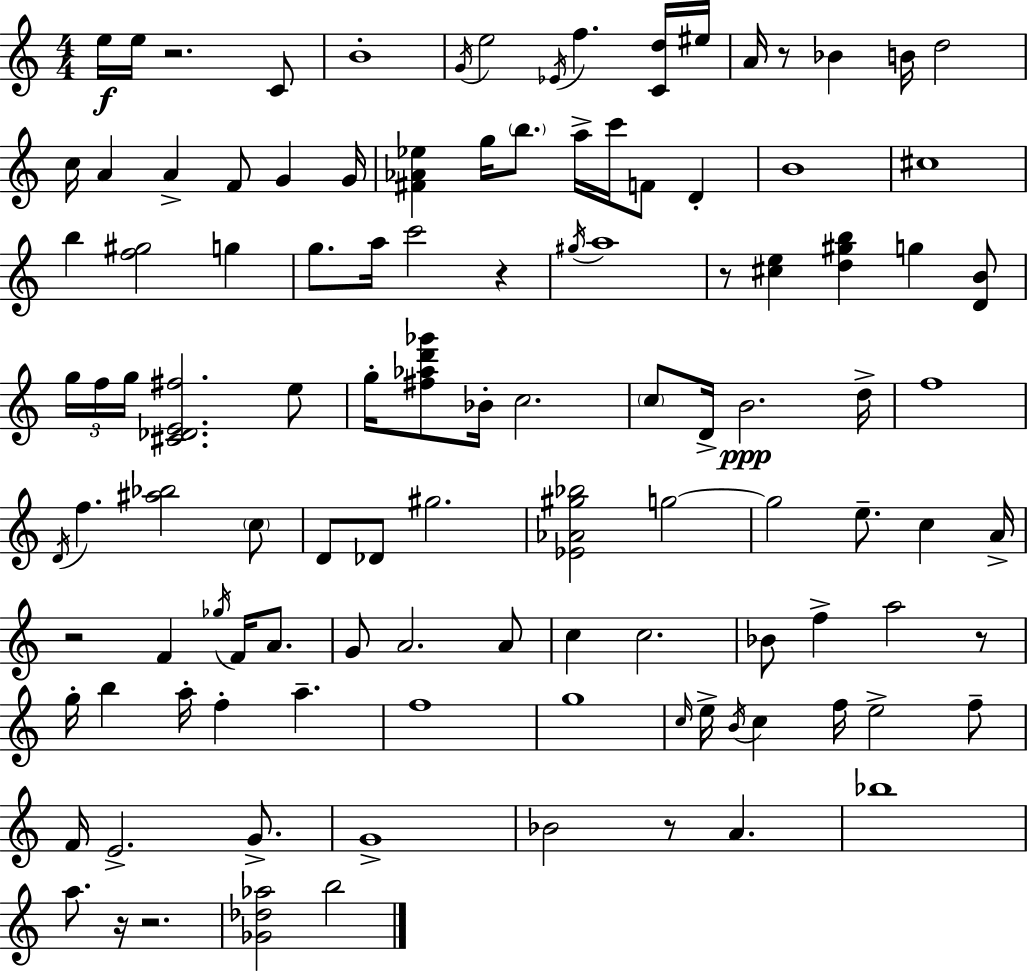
E5/s E5/s R/h. C4/e B4/w {G4/s} E5/h {Eb4/s} F5/q. [C4,D5]/s E#5/s A4/s R/e Bb4/q B4/s D5/h C5/s A4/q A4/q F4/e G4/q G4/s [F#4,Ab4,Eb5]/q G5/s B5/e. A5/s C6/s F4/e D4/q B4/w C#5/w B5/q [F5,G#5]/h G5/q G5/e. A5/s C6/h R/q {G#5/s} A5/w R/e [C#5,E5]/q [D5,G#5,B5]/q G5/q [D4,B4]/e 3(G5/s F5/s G5/s) [C#4,Db4,E4,F#5]/h. E5/e G5/s [F#5,Ab5,D6,Gb6]/e Bb4/s C5/h. C5/e D4/s B4/h. D5/s F5/w {D4/s} F5/q. [A#5,Bb5]/h C5/e D4/e Db4/e G#5/h. [Eb4,Ab4,G#5,Bb5]/h G5/h G5/h E5/e. C5/q A4/s R/h F4/q {Gb5/s} F4/s A4/e. G4/e A4/h. A4/e C5/q C5/h. Bb4/e F5/q A5/h R/e G5/s B5/q A5/s F5/q A5/q. F5/w G5/w {C5/s} E5/s {B4/s} C5/q F5/s E5/h F5/e F4/s E4/h. G4/e. G4/w Bb4/h R/e A4/q. Bb5/w A5/e. R/s R/h. [Gb4,Db5,Ab5]/h B5/h